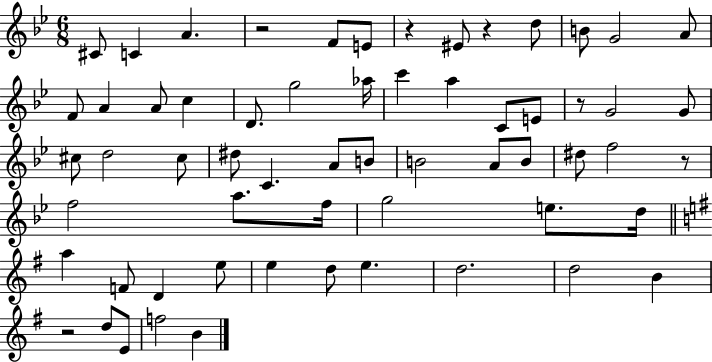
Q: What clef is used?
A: treble